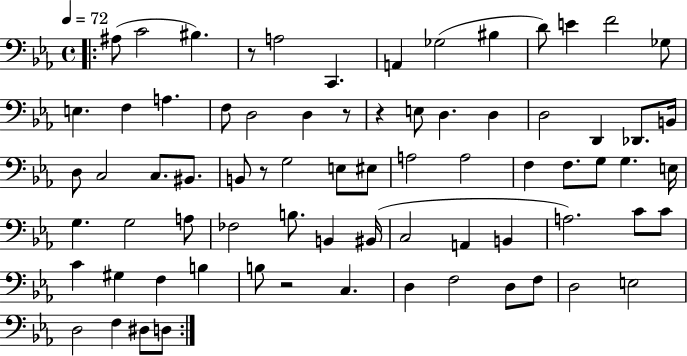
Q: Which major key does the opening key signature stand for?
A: Eb major